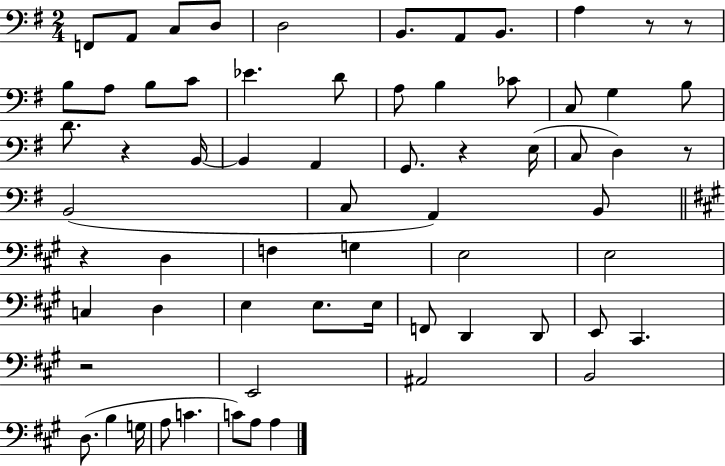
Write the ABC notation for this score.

X:1
T:
M:2/4
L:1/8
K:G clef=bass
=F,, A,, C, D, | D,4 | B,,3/2 A,, B,,3/2 | A,2 z z |
B, A, B, C | _E3 D | A, B,2 _C | C, G,2 B, |
D3/2 z2 B,,/2- | B,,2 A,,2 | G,,3/2 z2 (E,/2 | C, D,2) z |
(B,,4 | C, A,,2) B,, ||
K:A clef=bass
z2 D,2 | =F,2 =G,2 | E,4 | E,4 |
=C,2 D,2 | E,2 E,3/2 E,/2 | =F,, D,,2 D,, | E,, C,,3 |
z4 | E,,4 | ^A,,4 | B,,4 |
(D,3/2 B,2 =G,/2 | A, =C3 | =C) A, A,2 |]